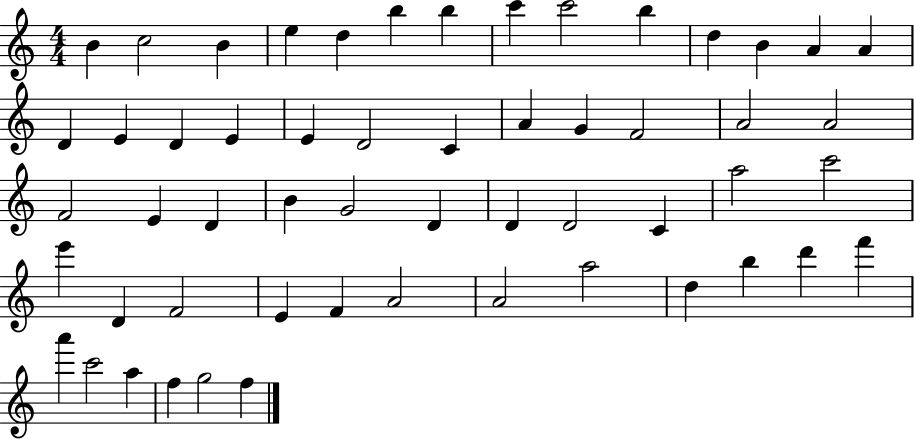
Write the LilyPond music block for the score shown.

{
  \clef treble
  \numericTimeSignature
  \time 4/4
  \key c \major
  b'4 c''2 b'4 | e''4 d''4 b''4 b''4 | c'''4 c'''2 b''4 | d''4 b'4 a'4 a'4 | \break d'4 e'4 d'4 e'4 | e'4 d'2 c'4 | a'4 g'4 f'2 | a'2 a'2 | \break f'2 e'4 d'4 | b'4 g'2 d'4 | d'4 d'2 c'4 | a''2 c'''2 | \break e'''4 d'4 f'2 | e'4 f'4 a'2 | a'2 a''2 | d''4 b''4 d'''4 f'''4 | \break a'''4 c'''2 a''4 | f''4 g''2 f''4 | \bar "|."
}